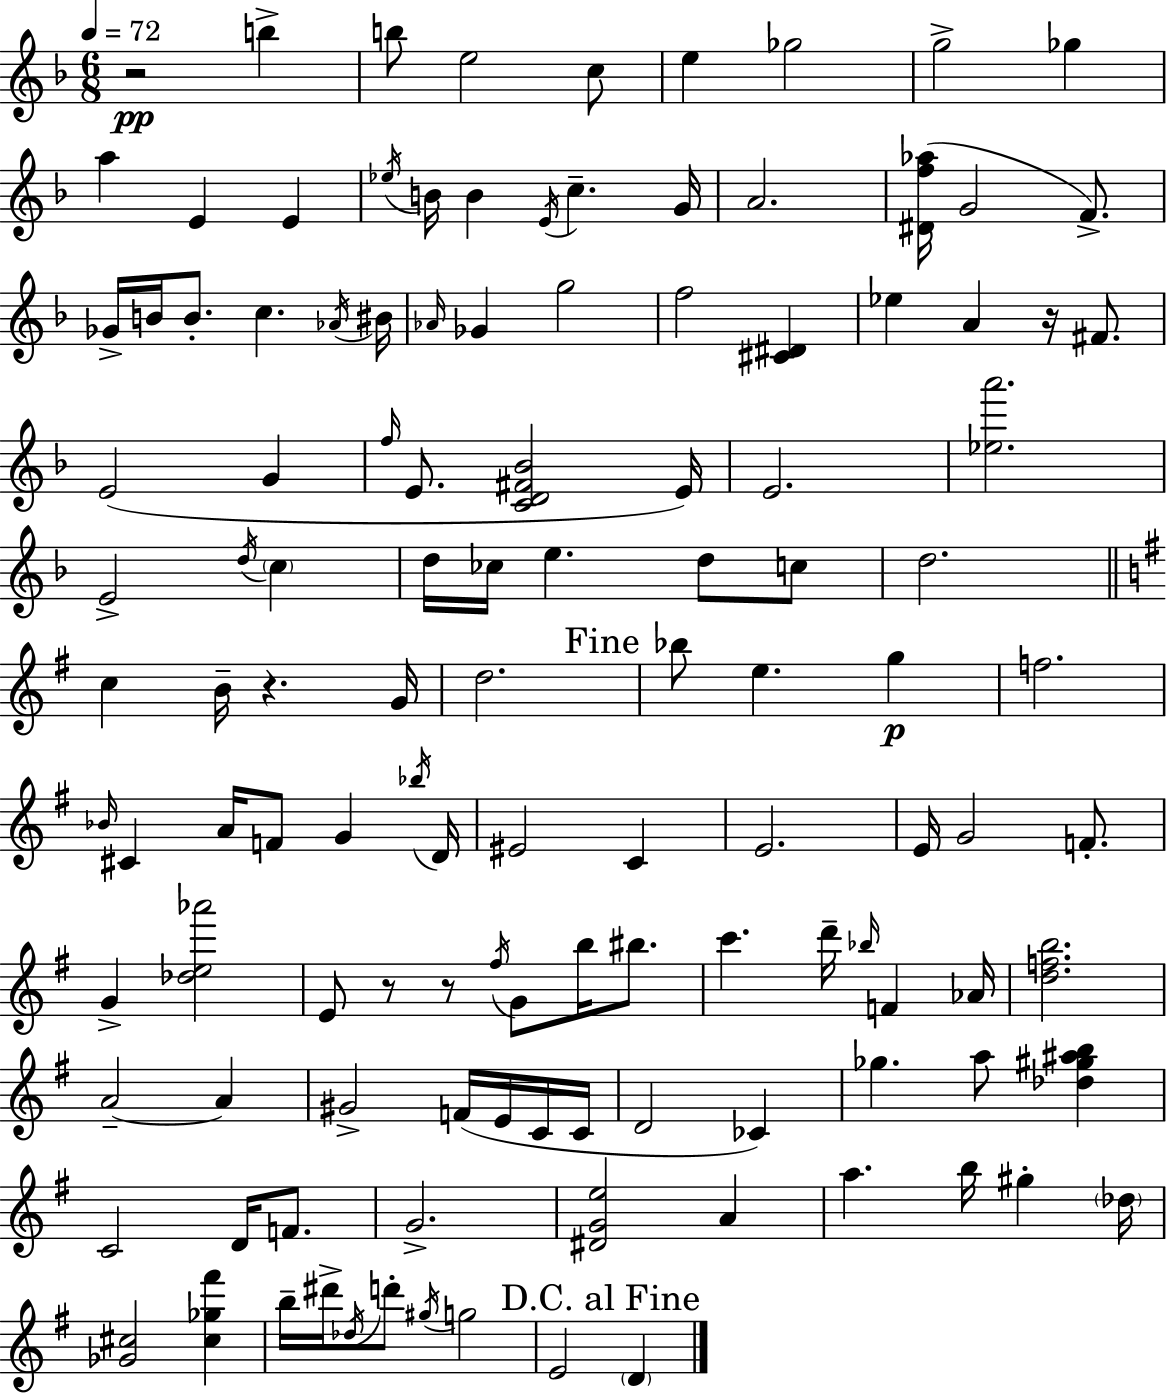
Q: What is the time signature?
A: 6/8